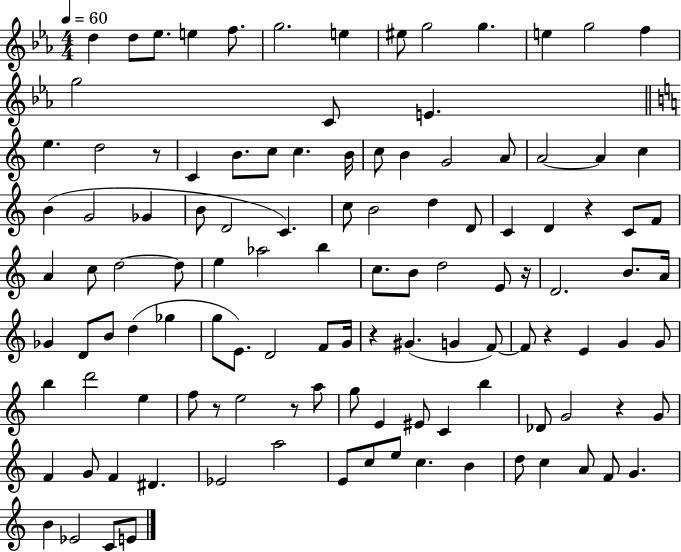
{
  \clef treble
  \numericTimeSignature
  \time 4/4
  \key ees \major
  \tempo 4 = 60
  d''4 d''8 ees''8. e''4 f''8. | g''2. e''4 | eis''8 g''2 g''4. | e''4 g''2 f''4 | \break g''2 c'8 e'4. | \bar "||" \break \key c \major e''4. d''2 r8 | c'4 b'8. c''8 c''4. b'16 | c''8 b'4 g'2 a'8 | a'2~ a'4 c''4 | \break b'4( g'2 ges'4 | b'8 d'2 c'4.) | c''8 b'2 d''4 d'8 | c'4 d'4 r4 c'8 f'8 | \break a'4 c''8 d''2~ d''8 | e''4 aes''2 b''4 | c''8. b'8 d''2 e'8 r16 | d'2. b'8. a'16 | \break ges'4 d'8 b'8 d''4( ges''4 | g''8 e'8.) d'2 f'8 g'16 | r4 gis'4.( g'4 f'8~) | f'8 r4 e'4 g'4 g'8 | \break b''4 d'''2 e''4 | f''8 r8 e''2 r8 a''8 | g''8 e'4 eis'8 c'4 b''4 | des'8 g'2 r4 g'8 | \break f'4 g'8 f'4 dis'4. | ees'2 a''2 | e'8 c''8 e''8 c''4. b'4 | d''8 c''4 a'8 f'8 g'4. | \break b'4 ees'2 c'8 e'8 | \bar "|."
}